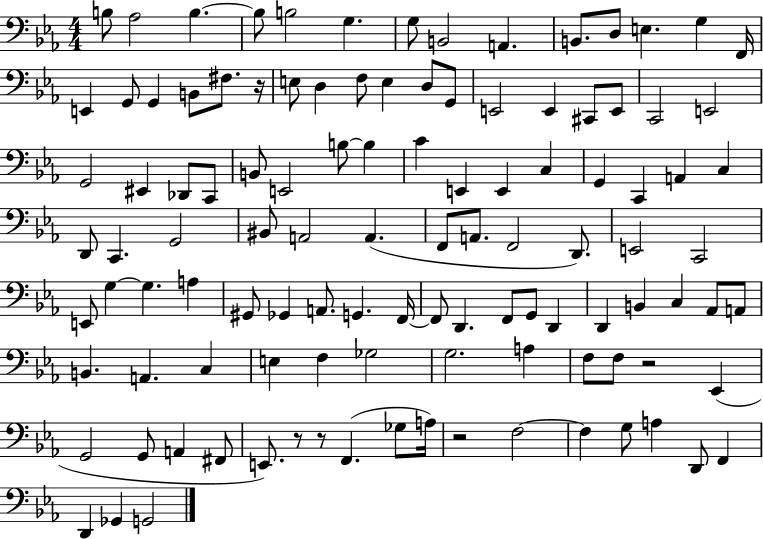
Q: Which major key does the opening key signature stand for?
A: Eb major